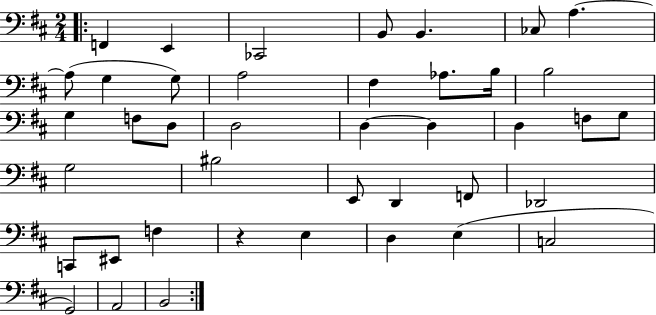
F2/q E2/q Cb2/h B2/e B2/q. Cb3/e A3/q. A3/e G3/q G3/e A3/h F#3/q Ab3/e. B3/s B3/h G3/q F3/e D3/e D3/h D3/q D3/q D3/q F3/e G3/e G3/h B#3/h E2/e D2/q F2/e Db2/h C2/e E#2/e F3/q R/q E3/q D3/q E3/q C3/h G2/h A2/h B2/h